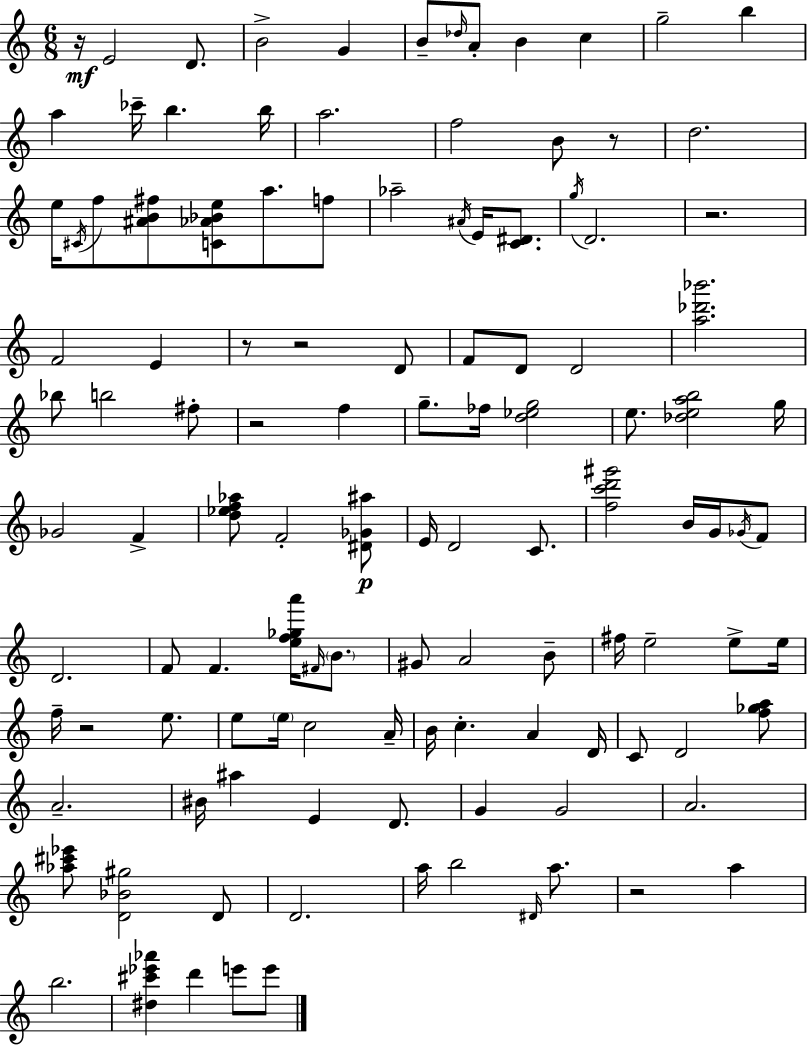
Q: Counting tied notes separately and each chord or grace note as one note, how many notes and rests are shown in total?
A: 118